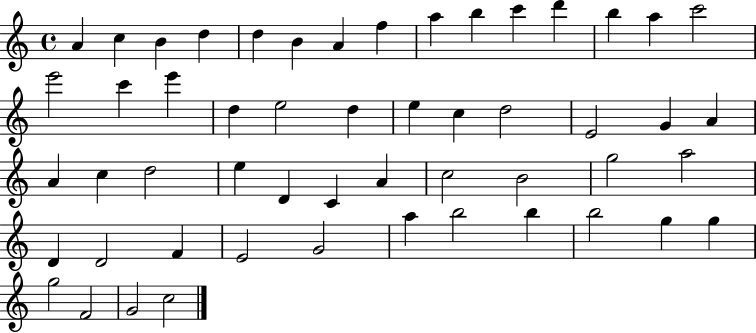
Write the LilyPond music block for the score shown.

{
  \clef treble
  \time 4/4
  \defaultTimeSignature
  \key c \major
  a'4 c''4 b'4 d''4 | d''4 b'4 a'4 f''4 | a''4 b''4 c'''4 d'''4 | b''4 a''4 c'''2 | \break e'''2 c'''4 e'''4 | d''4 e''2 d''4 | e''4 c''4 d''2 | e'2 g'4 a'4 | \break a'4 c''4 d''2 | e''4 d'4 c'4 a'4 | c''2 b'2 | g''2 a''2 | \break d'4 d'2 f'4 | e'2 g'2 | a''4 b''2 b''4 | b''2 g''4 g''4 | \break g''2 f'2 | g'2 c''2 | \bar "|."
}